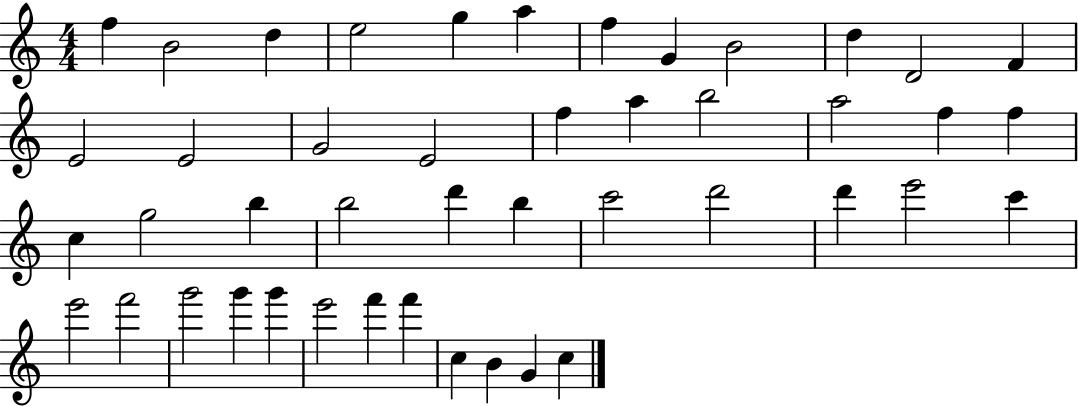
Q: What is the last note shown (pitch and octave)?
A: C5